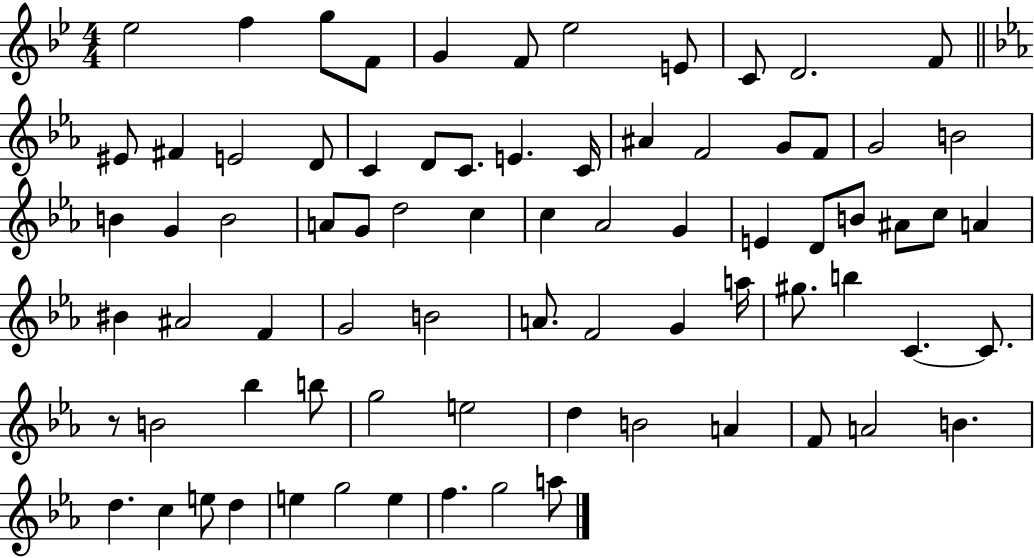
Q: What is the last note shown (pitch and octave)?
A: A5